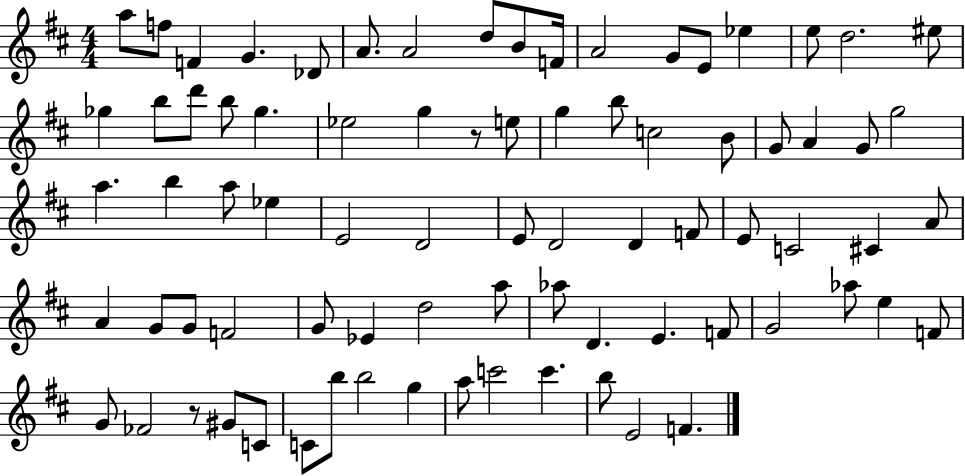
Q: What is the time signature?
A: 4/4